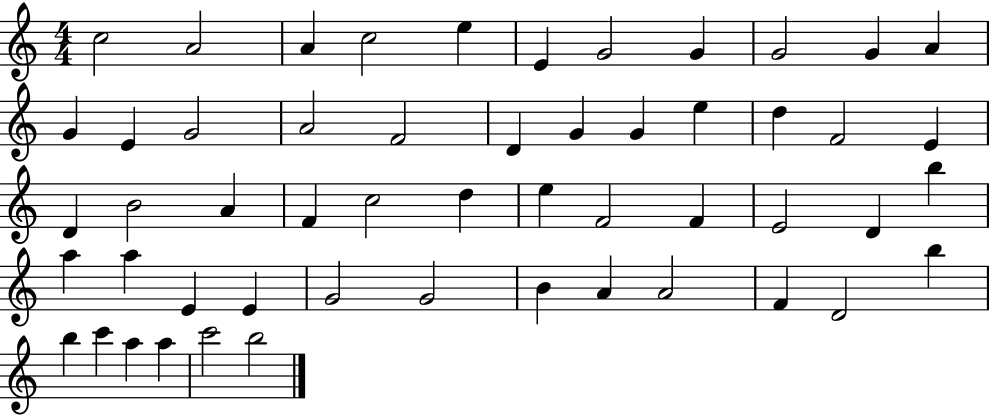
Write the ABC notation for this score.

X:1
T:
M:4/4
L:1/8
K:C
c4 A4 | A2 c4 e2 | E2 G4 G2 | G4 G2 A2 |
G2 E2 G4 | A4 F4 | D2 G2 G2 e2 | d2 F4 E2 |
D2 B4 A2 | F2 c4 d2 | e2 F4 F2 | E4 D2 b2 |
a2 a2 E2 E2 | G4 G4 | B2 A2 A4 | F2 D4 b2 |
b2 c'2 a2 a2 | c'4 b4 |]